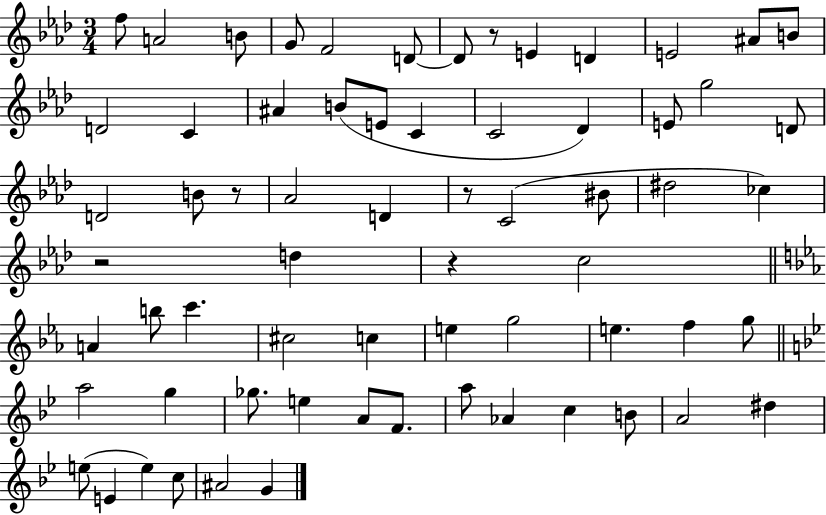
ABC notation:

X:1
T:
M:3/4
L:1/8
K:Ab
f =A4 =B | G F4 =D- | =D z =E2 =D2 | =E4 ^A =B |
=D4 C2 | ^A2 (=B =E C2 | C4 D2) | =E g4 =D |
=D4 =B z | A4 =D2 | z (C4 ^B | ^d4 _c2) |
z4 =d2 | z2 c4 ||
K:Cm
=A2 =b c'3 | ^c4 =c2 | =e2 g4 | =e3 f2 g ||
K:Gm
a4 g2 | _g3/2 =e2 A F3/2 | a _A2 c2 =B | A4 ^d2 |
(=e =E2 =e2) c | ^A4 G2 |]